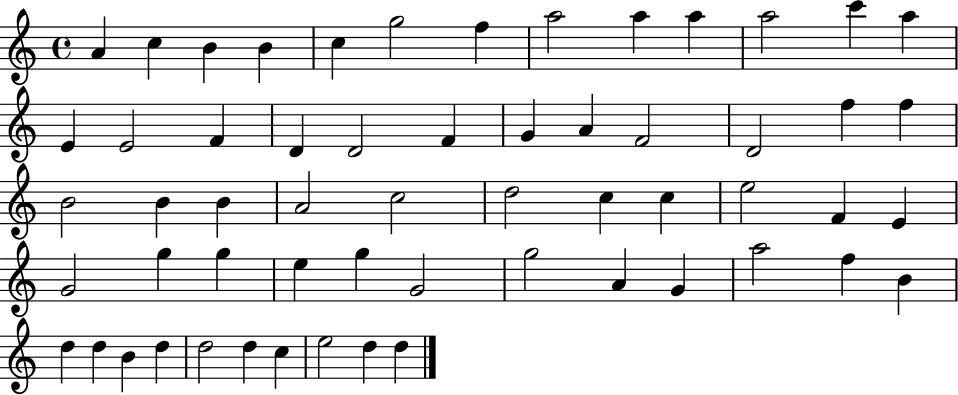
X:1
T:
M:C
L:1/8
K:C
A2 c2 B2 B2 | c2 g4 f2 | a4 a2 a2 | a4 c'2 a2 |
E2 E4 F2 | D2 D4 F2 | G2 A2 F4 | D4 f2 f2 |
B4 B2 B2 | A4 c4 | d4 c2 c2 | e4 F2 E2 |
G4 g2 g2 | e2 g2 G4 | g4 A2 G2 | a4 f2 B2 |
d2 d2 B2 d2 | d4 d2 c2 | e4 d2 d2 |]